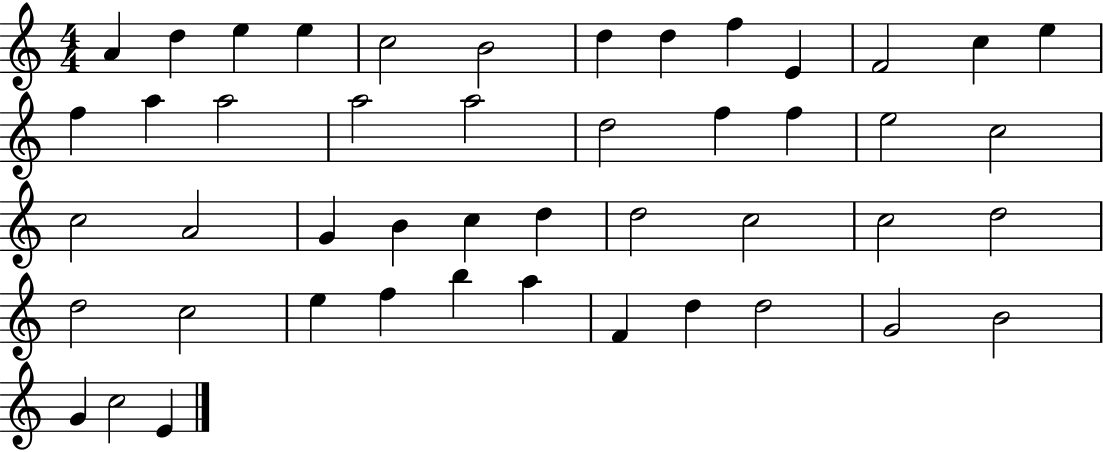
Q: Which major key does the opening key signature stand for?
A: C major